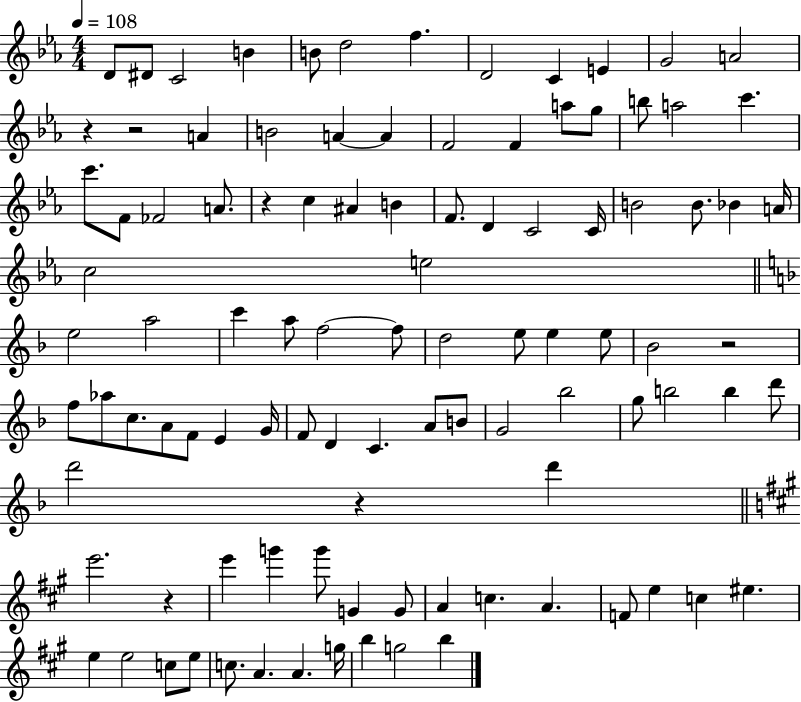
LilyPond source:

{
  \clef treble
  \numericTimeSignature
  \time 4/4
  \key ees \major
  \tempo 4 = 108
  d'8 dis'8 c'2 b'4 | b'8 d''2 f''4. | d'2 c'4 e'4 | g'2 a'2 | \break r4 r2 a'4 | b'2 a'4~ a'4 | f'2 f'4 a''8 g''8 | b''8 a''2 c'''4. | \break c'''8. f'8 fes'2 a'8. | r4 c''4 ais'4 b'4 | f'8. d'4 c'2 c'16 | b'2 b'8. bes'4 a'16 | \break c''2 e''2 | \bar "||" \break \key f \major e''2 a''2 | c'''4 a''8 f''2~ f''8 | d''2 e''8 e''4 e''8 | bes'2 r2 | \break f''8 aes''8 c''8. a'8 f'8 e'4 g'16 | f'8 d'4 c'4. a'8 b'8 | g'2 bes''2 | g''8 b''2 b''4 d'''8 | \break d'''2 r4 d'''4 | \bar "||" \break \key a \major e'''2. r4 | e'''4 g'''4 g'''8 g'4 g'8 | a'4 c''4. a'4. | f'8 e''4 c''4 eis''4. | \break e''4 e''2 c''8 e''8 | c''8. a'4. a'4. g''16 | b''4 g''2 b''4 | \bar "|."
}